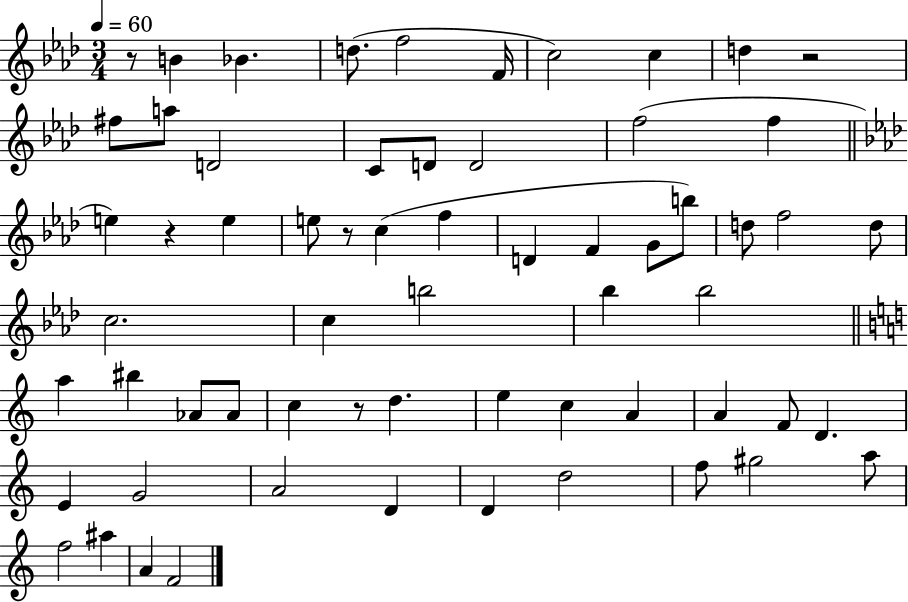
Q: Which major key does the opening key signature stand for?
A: Ab major